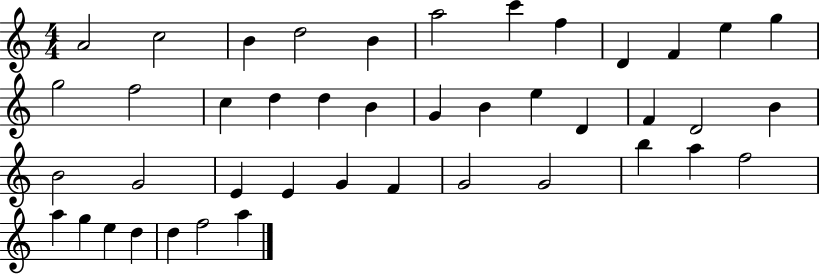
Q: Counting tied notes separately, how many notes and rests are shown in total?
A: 43